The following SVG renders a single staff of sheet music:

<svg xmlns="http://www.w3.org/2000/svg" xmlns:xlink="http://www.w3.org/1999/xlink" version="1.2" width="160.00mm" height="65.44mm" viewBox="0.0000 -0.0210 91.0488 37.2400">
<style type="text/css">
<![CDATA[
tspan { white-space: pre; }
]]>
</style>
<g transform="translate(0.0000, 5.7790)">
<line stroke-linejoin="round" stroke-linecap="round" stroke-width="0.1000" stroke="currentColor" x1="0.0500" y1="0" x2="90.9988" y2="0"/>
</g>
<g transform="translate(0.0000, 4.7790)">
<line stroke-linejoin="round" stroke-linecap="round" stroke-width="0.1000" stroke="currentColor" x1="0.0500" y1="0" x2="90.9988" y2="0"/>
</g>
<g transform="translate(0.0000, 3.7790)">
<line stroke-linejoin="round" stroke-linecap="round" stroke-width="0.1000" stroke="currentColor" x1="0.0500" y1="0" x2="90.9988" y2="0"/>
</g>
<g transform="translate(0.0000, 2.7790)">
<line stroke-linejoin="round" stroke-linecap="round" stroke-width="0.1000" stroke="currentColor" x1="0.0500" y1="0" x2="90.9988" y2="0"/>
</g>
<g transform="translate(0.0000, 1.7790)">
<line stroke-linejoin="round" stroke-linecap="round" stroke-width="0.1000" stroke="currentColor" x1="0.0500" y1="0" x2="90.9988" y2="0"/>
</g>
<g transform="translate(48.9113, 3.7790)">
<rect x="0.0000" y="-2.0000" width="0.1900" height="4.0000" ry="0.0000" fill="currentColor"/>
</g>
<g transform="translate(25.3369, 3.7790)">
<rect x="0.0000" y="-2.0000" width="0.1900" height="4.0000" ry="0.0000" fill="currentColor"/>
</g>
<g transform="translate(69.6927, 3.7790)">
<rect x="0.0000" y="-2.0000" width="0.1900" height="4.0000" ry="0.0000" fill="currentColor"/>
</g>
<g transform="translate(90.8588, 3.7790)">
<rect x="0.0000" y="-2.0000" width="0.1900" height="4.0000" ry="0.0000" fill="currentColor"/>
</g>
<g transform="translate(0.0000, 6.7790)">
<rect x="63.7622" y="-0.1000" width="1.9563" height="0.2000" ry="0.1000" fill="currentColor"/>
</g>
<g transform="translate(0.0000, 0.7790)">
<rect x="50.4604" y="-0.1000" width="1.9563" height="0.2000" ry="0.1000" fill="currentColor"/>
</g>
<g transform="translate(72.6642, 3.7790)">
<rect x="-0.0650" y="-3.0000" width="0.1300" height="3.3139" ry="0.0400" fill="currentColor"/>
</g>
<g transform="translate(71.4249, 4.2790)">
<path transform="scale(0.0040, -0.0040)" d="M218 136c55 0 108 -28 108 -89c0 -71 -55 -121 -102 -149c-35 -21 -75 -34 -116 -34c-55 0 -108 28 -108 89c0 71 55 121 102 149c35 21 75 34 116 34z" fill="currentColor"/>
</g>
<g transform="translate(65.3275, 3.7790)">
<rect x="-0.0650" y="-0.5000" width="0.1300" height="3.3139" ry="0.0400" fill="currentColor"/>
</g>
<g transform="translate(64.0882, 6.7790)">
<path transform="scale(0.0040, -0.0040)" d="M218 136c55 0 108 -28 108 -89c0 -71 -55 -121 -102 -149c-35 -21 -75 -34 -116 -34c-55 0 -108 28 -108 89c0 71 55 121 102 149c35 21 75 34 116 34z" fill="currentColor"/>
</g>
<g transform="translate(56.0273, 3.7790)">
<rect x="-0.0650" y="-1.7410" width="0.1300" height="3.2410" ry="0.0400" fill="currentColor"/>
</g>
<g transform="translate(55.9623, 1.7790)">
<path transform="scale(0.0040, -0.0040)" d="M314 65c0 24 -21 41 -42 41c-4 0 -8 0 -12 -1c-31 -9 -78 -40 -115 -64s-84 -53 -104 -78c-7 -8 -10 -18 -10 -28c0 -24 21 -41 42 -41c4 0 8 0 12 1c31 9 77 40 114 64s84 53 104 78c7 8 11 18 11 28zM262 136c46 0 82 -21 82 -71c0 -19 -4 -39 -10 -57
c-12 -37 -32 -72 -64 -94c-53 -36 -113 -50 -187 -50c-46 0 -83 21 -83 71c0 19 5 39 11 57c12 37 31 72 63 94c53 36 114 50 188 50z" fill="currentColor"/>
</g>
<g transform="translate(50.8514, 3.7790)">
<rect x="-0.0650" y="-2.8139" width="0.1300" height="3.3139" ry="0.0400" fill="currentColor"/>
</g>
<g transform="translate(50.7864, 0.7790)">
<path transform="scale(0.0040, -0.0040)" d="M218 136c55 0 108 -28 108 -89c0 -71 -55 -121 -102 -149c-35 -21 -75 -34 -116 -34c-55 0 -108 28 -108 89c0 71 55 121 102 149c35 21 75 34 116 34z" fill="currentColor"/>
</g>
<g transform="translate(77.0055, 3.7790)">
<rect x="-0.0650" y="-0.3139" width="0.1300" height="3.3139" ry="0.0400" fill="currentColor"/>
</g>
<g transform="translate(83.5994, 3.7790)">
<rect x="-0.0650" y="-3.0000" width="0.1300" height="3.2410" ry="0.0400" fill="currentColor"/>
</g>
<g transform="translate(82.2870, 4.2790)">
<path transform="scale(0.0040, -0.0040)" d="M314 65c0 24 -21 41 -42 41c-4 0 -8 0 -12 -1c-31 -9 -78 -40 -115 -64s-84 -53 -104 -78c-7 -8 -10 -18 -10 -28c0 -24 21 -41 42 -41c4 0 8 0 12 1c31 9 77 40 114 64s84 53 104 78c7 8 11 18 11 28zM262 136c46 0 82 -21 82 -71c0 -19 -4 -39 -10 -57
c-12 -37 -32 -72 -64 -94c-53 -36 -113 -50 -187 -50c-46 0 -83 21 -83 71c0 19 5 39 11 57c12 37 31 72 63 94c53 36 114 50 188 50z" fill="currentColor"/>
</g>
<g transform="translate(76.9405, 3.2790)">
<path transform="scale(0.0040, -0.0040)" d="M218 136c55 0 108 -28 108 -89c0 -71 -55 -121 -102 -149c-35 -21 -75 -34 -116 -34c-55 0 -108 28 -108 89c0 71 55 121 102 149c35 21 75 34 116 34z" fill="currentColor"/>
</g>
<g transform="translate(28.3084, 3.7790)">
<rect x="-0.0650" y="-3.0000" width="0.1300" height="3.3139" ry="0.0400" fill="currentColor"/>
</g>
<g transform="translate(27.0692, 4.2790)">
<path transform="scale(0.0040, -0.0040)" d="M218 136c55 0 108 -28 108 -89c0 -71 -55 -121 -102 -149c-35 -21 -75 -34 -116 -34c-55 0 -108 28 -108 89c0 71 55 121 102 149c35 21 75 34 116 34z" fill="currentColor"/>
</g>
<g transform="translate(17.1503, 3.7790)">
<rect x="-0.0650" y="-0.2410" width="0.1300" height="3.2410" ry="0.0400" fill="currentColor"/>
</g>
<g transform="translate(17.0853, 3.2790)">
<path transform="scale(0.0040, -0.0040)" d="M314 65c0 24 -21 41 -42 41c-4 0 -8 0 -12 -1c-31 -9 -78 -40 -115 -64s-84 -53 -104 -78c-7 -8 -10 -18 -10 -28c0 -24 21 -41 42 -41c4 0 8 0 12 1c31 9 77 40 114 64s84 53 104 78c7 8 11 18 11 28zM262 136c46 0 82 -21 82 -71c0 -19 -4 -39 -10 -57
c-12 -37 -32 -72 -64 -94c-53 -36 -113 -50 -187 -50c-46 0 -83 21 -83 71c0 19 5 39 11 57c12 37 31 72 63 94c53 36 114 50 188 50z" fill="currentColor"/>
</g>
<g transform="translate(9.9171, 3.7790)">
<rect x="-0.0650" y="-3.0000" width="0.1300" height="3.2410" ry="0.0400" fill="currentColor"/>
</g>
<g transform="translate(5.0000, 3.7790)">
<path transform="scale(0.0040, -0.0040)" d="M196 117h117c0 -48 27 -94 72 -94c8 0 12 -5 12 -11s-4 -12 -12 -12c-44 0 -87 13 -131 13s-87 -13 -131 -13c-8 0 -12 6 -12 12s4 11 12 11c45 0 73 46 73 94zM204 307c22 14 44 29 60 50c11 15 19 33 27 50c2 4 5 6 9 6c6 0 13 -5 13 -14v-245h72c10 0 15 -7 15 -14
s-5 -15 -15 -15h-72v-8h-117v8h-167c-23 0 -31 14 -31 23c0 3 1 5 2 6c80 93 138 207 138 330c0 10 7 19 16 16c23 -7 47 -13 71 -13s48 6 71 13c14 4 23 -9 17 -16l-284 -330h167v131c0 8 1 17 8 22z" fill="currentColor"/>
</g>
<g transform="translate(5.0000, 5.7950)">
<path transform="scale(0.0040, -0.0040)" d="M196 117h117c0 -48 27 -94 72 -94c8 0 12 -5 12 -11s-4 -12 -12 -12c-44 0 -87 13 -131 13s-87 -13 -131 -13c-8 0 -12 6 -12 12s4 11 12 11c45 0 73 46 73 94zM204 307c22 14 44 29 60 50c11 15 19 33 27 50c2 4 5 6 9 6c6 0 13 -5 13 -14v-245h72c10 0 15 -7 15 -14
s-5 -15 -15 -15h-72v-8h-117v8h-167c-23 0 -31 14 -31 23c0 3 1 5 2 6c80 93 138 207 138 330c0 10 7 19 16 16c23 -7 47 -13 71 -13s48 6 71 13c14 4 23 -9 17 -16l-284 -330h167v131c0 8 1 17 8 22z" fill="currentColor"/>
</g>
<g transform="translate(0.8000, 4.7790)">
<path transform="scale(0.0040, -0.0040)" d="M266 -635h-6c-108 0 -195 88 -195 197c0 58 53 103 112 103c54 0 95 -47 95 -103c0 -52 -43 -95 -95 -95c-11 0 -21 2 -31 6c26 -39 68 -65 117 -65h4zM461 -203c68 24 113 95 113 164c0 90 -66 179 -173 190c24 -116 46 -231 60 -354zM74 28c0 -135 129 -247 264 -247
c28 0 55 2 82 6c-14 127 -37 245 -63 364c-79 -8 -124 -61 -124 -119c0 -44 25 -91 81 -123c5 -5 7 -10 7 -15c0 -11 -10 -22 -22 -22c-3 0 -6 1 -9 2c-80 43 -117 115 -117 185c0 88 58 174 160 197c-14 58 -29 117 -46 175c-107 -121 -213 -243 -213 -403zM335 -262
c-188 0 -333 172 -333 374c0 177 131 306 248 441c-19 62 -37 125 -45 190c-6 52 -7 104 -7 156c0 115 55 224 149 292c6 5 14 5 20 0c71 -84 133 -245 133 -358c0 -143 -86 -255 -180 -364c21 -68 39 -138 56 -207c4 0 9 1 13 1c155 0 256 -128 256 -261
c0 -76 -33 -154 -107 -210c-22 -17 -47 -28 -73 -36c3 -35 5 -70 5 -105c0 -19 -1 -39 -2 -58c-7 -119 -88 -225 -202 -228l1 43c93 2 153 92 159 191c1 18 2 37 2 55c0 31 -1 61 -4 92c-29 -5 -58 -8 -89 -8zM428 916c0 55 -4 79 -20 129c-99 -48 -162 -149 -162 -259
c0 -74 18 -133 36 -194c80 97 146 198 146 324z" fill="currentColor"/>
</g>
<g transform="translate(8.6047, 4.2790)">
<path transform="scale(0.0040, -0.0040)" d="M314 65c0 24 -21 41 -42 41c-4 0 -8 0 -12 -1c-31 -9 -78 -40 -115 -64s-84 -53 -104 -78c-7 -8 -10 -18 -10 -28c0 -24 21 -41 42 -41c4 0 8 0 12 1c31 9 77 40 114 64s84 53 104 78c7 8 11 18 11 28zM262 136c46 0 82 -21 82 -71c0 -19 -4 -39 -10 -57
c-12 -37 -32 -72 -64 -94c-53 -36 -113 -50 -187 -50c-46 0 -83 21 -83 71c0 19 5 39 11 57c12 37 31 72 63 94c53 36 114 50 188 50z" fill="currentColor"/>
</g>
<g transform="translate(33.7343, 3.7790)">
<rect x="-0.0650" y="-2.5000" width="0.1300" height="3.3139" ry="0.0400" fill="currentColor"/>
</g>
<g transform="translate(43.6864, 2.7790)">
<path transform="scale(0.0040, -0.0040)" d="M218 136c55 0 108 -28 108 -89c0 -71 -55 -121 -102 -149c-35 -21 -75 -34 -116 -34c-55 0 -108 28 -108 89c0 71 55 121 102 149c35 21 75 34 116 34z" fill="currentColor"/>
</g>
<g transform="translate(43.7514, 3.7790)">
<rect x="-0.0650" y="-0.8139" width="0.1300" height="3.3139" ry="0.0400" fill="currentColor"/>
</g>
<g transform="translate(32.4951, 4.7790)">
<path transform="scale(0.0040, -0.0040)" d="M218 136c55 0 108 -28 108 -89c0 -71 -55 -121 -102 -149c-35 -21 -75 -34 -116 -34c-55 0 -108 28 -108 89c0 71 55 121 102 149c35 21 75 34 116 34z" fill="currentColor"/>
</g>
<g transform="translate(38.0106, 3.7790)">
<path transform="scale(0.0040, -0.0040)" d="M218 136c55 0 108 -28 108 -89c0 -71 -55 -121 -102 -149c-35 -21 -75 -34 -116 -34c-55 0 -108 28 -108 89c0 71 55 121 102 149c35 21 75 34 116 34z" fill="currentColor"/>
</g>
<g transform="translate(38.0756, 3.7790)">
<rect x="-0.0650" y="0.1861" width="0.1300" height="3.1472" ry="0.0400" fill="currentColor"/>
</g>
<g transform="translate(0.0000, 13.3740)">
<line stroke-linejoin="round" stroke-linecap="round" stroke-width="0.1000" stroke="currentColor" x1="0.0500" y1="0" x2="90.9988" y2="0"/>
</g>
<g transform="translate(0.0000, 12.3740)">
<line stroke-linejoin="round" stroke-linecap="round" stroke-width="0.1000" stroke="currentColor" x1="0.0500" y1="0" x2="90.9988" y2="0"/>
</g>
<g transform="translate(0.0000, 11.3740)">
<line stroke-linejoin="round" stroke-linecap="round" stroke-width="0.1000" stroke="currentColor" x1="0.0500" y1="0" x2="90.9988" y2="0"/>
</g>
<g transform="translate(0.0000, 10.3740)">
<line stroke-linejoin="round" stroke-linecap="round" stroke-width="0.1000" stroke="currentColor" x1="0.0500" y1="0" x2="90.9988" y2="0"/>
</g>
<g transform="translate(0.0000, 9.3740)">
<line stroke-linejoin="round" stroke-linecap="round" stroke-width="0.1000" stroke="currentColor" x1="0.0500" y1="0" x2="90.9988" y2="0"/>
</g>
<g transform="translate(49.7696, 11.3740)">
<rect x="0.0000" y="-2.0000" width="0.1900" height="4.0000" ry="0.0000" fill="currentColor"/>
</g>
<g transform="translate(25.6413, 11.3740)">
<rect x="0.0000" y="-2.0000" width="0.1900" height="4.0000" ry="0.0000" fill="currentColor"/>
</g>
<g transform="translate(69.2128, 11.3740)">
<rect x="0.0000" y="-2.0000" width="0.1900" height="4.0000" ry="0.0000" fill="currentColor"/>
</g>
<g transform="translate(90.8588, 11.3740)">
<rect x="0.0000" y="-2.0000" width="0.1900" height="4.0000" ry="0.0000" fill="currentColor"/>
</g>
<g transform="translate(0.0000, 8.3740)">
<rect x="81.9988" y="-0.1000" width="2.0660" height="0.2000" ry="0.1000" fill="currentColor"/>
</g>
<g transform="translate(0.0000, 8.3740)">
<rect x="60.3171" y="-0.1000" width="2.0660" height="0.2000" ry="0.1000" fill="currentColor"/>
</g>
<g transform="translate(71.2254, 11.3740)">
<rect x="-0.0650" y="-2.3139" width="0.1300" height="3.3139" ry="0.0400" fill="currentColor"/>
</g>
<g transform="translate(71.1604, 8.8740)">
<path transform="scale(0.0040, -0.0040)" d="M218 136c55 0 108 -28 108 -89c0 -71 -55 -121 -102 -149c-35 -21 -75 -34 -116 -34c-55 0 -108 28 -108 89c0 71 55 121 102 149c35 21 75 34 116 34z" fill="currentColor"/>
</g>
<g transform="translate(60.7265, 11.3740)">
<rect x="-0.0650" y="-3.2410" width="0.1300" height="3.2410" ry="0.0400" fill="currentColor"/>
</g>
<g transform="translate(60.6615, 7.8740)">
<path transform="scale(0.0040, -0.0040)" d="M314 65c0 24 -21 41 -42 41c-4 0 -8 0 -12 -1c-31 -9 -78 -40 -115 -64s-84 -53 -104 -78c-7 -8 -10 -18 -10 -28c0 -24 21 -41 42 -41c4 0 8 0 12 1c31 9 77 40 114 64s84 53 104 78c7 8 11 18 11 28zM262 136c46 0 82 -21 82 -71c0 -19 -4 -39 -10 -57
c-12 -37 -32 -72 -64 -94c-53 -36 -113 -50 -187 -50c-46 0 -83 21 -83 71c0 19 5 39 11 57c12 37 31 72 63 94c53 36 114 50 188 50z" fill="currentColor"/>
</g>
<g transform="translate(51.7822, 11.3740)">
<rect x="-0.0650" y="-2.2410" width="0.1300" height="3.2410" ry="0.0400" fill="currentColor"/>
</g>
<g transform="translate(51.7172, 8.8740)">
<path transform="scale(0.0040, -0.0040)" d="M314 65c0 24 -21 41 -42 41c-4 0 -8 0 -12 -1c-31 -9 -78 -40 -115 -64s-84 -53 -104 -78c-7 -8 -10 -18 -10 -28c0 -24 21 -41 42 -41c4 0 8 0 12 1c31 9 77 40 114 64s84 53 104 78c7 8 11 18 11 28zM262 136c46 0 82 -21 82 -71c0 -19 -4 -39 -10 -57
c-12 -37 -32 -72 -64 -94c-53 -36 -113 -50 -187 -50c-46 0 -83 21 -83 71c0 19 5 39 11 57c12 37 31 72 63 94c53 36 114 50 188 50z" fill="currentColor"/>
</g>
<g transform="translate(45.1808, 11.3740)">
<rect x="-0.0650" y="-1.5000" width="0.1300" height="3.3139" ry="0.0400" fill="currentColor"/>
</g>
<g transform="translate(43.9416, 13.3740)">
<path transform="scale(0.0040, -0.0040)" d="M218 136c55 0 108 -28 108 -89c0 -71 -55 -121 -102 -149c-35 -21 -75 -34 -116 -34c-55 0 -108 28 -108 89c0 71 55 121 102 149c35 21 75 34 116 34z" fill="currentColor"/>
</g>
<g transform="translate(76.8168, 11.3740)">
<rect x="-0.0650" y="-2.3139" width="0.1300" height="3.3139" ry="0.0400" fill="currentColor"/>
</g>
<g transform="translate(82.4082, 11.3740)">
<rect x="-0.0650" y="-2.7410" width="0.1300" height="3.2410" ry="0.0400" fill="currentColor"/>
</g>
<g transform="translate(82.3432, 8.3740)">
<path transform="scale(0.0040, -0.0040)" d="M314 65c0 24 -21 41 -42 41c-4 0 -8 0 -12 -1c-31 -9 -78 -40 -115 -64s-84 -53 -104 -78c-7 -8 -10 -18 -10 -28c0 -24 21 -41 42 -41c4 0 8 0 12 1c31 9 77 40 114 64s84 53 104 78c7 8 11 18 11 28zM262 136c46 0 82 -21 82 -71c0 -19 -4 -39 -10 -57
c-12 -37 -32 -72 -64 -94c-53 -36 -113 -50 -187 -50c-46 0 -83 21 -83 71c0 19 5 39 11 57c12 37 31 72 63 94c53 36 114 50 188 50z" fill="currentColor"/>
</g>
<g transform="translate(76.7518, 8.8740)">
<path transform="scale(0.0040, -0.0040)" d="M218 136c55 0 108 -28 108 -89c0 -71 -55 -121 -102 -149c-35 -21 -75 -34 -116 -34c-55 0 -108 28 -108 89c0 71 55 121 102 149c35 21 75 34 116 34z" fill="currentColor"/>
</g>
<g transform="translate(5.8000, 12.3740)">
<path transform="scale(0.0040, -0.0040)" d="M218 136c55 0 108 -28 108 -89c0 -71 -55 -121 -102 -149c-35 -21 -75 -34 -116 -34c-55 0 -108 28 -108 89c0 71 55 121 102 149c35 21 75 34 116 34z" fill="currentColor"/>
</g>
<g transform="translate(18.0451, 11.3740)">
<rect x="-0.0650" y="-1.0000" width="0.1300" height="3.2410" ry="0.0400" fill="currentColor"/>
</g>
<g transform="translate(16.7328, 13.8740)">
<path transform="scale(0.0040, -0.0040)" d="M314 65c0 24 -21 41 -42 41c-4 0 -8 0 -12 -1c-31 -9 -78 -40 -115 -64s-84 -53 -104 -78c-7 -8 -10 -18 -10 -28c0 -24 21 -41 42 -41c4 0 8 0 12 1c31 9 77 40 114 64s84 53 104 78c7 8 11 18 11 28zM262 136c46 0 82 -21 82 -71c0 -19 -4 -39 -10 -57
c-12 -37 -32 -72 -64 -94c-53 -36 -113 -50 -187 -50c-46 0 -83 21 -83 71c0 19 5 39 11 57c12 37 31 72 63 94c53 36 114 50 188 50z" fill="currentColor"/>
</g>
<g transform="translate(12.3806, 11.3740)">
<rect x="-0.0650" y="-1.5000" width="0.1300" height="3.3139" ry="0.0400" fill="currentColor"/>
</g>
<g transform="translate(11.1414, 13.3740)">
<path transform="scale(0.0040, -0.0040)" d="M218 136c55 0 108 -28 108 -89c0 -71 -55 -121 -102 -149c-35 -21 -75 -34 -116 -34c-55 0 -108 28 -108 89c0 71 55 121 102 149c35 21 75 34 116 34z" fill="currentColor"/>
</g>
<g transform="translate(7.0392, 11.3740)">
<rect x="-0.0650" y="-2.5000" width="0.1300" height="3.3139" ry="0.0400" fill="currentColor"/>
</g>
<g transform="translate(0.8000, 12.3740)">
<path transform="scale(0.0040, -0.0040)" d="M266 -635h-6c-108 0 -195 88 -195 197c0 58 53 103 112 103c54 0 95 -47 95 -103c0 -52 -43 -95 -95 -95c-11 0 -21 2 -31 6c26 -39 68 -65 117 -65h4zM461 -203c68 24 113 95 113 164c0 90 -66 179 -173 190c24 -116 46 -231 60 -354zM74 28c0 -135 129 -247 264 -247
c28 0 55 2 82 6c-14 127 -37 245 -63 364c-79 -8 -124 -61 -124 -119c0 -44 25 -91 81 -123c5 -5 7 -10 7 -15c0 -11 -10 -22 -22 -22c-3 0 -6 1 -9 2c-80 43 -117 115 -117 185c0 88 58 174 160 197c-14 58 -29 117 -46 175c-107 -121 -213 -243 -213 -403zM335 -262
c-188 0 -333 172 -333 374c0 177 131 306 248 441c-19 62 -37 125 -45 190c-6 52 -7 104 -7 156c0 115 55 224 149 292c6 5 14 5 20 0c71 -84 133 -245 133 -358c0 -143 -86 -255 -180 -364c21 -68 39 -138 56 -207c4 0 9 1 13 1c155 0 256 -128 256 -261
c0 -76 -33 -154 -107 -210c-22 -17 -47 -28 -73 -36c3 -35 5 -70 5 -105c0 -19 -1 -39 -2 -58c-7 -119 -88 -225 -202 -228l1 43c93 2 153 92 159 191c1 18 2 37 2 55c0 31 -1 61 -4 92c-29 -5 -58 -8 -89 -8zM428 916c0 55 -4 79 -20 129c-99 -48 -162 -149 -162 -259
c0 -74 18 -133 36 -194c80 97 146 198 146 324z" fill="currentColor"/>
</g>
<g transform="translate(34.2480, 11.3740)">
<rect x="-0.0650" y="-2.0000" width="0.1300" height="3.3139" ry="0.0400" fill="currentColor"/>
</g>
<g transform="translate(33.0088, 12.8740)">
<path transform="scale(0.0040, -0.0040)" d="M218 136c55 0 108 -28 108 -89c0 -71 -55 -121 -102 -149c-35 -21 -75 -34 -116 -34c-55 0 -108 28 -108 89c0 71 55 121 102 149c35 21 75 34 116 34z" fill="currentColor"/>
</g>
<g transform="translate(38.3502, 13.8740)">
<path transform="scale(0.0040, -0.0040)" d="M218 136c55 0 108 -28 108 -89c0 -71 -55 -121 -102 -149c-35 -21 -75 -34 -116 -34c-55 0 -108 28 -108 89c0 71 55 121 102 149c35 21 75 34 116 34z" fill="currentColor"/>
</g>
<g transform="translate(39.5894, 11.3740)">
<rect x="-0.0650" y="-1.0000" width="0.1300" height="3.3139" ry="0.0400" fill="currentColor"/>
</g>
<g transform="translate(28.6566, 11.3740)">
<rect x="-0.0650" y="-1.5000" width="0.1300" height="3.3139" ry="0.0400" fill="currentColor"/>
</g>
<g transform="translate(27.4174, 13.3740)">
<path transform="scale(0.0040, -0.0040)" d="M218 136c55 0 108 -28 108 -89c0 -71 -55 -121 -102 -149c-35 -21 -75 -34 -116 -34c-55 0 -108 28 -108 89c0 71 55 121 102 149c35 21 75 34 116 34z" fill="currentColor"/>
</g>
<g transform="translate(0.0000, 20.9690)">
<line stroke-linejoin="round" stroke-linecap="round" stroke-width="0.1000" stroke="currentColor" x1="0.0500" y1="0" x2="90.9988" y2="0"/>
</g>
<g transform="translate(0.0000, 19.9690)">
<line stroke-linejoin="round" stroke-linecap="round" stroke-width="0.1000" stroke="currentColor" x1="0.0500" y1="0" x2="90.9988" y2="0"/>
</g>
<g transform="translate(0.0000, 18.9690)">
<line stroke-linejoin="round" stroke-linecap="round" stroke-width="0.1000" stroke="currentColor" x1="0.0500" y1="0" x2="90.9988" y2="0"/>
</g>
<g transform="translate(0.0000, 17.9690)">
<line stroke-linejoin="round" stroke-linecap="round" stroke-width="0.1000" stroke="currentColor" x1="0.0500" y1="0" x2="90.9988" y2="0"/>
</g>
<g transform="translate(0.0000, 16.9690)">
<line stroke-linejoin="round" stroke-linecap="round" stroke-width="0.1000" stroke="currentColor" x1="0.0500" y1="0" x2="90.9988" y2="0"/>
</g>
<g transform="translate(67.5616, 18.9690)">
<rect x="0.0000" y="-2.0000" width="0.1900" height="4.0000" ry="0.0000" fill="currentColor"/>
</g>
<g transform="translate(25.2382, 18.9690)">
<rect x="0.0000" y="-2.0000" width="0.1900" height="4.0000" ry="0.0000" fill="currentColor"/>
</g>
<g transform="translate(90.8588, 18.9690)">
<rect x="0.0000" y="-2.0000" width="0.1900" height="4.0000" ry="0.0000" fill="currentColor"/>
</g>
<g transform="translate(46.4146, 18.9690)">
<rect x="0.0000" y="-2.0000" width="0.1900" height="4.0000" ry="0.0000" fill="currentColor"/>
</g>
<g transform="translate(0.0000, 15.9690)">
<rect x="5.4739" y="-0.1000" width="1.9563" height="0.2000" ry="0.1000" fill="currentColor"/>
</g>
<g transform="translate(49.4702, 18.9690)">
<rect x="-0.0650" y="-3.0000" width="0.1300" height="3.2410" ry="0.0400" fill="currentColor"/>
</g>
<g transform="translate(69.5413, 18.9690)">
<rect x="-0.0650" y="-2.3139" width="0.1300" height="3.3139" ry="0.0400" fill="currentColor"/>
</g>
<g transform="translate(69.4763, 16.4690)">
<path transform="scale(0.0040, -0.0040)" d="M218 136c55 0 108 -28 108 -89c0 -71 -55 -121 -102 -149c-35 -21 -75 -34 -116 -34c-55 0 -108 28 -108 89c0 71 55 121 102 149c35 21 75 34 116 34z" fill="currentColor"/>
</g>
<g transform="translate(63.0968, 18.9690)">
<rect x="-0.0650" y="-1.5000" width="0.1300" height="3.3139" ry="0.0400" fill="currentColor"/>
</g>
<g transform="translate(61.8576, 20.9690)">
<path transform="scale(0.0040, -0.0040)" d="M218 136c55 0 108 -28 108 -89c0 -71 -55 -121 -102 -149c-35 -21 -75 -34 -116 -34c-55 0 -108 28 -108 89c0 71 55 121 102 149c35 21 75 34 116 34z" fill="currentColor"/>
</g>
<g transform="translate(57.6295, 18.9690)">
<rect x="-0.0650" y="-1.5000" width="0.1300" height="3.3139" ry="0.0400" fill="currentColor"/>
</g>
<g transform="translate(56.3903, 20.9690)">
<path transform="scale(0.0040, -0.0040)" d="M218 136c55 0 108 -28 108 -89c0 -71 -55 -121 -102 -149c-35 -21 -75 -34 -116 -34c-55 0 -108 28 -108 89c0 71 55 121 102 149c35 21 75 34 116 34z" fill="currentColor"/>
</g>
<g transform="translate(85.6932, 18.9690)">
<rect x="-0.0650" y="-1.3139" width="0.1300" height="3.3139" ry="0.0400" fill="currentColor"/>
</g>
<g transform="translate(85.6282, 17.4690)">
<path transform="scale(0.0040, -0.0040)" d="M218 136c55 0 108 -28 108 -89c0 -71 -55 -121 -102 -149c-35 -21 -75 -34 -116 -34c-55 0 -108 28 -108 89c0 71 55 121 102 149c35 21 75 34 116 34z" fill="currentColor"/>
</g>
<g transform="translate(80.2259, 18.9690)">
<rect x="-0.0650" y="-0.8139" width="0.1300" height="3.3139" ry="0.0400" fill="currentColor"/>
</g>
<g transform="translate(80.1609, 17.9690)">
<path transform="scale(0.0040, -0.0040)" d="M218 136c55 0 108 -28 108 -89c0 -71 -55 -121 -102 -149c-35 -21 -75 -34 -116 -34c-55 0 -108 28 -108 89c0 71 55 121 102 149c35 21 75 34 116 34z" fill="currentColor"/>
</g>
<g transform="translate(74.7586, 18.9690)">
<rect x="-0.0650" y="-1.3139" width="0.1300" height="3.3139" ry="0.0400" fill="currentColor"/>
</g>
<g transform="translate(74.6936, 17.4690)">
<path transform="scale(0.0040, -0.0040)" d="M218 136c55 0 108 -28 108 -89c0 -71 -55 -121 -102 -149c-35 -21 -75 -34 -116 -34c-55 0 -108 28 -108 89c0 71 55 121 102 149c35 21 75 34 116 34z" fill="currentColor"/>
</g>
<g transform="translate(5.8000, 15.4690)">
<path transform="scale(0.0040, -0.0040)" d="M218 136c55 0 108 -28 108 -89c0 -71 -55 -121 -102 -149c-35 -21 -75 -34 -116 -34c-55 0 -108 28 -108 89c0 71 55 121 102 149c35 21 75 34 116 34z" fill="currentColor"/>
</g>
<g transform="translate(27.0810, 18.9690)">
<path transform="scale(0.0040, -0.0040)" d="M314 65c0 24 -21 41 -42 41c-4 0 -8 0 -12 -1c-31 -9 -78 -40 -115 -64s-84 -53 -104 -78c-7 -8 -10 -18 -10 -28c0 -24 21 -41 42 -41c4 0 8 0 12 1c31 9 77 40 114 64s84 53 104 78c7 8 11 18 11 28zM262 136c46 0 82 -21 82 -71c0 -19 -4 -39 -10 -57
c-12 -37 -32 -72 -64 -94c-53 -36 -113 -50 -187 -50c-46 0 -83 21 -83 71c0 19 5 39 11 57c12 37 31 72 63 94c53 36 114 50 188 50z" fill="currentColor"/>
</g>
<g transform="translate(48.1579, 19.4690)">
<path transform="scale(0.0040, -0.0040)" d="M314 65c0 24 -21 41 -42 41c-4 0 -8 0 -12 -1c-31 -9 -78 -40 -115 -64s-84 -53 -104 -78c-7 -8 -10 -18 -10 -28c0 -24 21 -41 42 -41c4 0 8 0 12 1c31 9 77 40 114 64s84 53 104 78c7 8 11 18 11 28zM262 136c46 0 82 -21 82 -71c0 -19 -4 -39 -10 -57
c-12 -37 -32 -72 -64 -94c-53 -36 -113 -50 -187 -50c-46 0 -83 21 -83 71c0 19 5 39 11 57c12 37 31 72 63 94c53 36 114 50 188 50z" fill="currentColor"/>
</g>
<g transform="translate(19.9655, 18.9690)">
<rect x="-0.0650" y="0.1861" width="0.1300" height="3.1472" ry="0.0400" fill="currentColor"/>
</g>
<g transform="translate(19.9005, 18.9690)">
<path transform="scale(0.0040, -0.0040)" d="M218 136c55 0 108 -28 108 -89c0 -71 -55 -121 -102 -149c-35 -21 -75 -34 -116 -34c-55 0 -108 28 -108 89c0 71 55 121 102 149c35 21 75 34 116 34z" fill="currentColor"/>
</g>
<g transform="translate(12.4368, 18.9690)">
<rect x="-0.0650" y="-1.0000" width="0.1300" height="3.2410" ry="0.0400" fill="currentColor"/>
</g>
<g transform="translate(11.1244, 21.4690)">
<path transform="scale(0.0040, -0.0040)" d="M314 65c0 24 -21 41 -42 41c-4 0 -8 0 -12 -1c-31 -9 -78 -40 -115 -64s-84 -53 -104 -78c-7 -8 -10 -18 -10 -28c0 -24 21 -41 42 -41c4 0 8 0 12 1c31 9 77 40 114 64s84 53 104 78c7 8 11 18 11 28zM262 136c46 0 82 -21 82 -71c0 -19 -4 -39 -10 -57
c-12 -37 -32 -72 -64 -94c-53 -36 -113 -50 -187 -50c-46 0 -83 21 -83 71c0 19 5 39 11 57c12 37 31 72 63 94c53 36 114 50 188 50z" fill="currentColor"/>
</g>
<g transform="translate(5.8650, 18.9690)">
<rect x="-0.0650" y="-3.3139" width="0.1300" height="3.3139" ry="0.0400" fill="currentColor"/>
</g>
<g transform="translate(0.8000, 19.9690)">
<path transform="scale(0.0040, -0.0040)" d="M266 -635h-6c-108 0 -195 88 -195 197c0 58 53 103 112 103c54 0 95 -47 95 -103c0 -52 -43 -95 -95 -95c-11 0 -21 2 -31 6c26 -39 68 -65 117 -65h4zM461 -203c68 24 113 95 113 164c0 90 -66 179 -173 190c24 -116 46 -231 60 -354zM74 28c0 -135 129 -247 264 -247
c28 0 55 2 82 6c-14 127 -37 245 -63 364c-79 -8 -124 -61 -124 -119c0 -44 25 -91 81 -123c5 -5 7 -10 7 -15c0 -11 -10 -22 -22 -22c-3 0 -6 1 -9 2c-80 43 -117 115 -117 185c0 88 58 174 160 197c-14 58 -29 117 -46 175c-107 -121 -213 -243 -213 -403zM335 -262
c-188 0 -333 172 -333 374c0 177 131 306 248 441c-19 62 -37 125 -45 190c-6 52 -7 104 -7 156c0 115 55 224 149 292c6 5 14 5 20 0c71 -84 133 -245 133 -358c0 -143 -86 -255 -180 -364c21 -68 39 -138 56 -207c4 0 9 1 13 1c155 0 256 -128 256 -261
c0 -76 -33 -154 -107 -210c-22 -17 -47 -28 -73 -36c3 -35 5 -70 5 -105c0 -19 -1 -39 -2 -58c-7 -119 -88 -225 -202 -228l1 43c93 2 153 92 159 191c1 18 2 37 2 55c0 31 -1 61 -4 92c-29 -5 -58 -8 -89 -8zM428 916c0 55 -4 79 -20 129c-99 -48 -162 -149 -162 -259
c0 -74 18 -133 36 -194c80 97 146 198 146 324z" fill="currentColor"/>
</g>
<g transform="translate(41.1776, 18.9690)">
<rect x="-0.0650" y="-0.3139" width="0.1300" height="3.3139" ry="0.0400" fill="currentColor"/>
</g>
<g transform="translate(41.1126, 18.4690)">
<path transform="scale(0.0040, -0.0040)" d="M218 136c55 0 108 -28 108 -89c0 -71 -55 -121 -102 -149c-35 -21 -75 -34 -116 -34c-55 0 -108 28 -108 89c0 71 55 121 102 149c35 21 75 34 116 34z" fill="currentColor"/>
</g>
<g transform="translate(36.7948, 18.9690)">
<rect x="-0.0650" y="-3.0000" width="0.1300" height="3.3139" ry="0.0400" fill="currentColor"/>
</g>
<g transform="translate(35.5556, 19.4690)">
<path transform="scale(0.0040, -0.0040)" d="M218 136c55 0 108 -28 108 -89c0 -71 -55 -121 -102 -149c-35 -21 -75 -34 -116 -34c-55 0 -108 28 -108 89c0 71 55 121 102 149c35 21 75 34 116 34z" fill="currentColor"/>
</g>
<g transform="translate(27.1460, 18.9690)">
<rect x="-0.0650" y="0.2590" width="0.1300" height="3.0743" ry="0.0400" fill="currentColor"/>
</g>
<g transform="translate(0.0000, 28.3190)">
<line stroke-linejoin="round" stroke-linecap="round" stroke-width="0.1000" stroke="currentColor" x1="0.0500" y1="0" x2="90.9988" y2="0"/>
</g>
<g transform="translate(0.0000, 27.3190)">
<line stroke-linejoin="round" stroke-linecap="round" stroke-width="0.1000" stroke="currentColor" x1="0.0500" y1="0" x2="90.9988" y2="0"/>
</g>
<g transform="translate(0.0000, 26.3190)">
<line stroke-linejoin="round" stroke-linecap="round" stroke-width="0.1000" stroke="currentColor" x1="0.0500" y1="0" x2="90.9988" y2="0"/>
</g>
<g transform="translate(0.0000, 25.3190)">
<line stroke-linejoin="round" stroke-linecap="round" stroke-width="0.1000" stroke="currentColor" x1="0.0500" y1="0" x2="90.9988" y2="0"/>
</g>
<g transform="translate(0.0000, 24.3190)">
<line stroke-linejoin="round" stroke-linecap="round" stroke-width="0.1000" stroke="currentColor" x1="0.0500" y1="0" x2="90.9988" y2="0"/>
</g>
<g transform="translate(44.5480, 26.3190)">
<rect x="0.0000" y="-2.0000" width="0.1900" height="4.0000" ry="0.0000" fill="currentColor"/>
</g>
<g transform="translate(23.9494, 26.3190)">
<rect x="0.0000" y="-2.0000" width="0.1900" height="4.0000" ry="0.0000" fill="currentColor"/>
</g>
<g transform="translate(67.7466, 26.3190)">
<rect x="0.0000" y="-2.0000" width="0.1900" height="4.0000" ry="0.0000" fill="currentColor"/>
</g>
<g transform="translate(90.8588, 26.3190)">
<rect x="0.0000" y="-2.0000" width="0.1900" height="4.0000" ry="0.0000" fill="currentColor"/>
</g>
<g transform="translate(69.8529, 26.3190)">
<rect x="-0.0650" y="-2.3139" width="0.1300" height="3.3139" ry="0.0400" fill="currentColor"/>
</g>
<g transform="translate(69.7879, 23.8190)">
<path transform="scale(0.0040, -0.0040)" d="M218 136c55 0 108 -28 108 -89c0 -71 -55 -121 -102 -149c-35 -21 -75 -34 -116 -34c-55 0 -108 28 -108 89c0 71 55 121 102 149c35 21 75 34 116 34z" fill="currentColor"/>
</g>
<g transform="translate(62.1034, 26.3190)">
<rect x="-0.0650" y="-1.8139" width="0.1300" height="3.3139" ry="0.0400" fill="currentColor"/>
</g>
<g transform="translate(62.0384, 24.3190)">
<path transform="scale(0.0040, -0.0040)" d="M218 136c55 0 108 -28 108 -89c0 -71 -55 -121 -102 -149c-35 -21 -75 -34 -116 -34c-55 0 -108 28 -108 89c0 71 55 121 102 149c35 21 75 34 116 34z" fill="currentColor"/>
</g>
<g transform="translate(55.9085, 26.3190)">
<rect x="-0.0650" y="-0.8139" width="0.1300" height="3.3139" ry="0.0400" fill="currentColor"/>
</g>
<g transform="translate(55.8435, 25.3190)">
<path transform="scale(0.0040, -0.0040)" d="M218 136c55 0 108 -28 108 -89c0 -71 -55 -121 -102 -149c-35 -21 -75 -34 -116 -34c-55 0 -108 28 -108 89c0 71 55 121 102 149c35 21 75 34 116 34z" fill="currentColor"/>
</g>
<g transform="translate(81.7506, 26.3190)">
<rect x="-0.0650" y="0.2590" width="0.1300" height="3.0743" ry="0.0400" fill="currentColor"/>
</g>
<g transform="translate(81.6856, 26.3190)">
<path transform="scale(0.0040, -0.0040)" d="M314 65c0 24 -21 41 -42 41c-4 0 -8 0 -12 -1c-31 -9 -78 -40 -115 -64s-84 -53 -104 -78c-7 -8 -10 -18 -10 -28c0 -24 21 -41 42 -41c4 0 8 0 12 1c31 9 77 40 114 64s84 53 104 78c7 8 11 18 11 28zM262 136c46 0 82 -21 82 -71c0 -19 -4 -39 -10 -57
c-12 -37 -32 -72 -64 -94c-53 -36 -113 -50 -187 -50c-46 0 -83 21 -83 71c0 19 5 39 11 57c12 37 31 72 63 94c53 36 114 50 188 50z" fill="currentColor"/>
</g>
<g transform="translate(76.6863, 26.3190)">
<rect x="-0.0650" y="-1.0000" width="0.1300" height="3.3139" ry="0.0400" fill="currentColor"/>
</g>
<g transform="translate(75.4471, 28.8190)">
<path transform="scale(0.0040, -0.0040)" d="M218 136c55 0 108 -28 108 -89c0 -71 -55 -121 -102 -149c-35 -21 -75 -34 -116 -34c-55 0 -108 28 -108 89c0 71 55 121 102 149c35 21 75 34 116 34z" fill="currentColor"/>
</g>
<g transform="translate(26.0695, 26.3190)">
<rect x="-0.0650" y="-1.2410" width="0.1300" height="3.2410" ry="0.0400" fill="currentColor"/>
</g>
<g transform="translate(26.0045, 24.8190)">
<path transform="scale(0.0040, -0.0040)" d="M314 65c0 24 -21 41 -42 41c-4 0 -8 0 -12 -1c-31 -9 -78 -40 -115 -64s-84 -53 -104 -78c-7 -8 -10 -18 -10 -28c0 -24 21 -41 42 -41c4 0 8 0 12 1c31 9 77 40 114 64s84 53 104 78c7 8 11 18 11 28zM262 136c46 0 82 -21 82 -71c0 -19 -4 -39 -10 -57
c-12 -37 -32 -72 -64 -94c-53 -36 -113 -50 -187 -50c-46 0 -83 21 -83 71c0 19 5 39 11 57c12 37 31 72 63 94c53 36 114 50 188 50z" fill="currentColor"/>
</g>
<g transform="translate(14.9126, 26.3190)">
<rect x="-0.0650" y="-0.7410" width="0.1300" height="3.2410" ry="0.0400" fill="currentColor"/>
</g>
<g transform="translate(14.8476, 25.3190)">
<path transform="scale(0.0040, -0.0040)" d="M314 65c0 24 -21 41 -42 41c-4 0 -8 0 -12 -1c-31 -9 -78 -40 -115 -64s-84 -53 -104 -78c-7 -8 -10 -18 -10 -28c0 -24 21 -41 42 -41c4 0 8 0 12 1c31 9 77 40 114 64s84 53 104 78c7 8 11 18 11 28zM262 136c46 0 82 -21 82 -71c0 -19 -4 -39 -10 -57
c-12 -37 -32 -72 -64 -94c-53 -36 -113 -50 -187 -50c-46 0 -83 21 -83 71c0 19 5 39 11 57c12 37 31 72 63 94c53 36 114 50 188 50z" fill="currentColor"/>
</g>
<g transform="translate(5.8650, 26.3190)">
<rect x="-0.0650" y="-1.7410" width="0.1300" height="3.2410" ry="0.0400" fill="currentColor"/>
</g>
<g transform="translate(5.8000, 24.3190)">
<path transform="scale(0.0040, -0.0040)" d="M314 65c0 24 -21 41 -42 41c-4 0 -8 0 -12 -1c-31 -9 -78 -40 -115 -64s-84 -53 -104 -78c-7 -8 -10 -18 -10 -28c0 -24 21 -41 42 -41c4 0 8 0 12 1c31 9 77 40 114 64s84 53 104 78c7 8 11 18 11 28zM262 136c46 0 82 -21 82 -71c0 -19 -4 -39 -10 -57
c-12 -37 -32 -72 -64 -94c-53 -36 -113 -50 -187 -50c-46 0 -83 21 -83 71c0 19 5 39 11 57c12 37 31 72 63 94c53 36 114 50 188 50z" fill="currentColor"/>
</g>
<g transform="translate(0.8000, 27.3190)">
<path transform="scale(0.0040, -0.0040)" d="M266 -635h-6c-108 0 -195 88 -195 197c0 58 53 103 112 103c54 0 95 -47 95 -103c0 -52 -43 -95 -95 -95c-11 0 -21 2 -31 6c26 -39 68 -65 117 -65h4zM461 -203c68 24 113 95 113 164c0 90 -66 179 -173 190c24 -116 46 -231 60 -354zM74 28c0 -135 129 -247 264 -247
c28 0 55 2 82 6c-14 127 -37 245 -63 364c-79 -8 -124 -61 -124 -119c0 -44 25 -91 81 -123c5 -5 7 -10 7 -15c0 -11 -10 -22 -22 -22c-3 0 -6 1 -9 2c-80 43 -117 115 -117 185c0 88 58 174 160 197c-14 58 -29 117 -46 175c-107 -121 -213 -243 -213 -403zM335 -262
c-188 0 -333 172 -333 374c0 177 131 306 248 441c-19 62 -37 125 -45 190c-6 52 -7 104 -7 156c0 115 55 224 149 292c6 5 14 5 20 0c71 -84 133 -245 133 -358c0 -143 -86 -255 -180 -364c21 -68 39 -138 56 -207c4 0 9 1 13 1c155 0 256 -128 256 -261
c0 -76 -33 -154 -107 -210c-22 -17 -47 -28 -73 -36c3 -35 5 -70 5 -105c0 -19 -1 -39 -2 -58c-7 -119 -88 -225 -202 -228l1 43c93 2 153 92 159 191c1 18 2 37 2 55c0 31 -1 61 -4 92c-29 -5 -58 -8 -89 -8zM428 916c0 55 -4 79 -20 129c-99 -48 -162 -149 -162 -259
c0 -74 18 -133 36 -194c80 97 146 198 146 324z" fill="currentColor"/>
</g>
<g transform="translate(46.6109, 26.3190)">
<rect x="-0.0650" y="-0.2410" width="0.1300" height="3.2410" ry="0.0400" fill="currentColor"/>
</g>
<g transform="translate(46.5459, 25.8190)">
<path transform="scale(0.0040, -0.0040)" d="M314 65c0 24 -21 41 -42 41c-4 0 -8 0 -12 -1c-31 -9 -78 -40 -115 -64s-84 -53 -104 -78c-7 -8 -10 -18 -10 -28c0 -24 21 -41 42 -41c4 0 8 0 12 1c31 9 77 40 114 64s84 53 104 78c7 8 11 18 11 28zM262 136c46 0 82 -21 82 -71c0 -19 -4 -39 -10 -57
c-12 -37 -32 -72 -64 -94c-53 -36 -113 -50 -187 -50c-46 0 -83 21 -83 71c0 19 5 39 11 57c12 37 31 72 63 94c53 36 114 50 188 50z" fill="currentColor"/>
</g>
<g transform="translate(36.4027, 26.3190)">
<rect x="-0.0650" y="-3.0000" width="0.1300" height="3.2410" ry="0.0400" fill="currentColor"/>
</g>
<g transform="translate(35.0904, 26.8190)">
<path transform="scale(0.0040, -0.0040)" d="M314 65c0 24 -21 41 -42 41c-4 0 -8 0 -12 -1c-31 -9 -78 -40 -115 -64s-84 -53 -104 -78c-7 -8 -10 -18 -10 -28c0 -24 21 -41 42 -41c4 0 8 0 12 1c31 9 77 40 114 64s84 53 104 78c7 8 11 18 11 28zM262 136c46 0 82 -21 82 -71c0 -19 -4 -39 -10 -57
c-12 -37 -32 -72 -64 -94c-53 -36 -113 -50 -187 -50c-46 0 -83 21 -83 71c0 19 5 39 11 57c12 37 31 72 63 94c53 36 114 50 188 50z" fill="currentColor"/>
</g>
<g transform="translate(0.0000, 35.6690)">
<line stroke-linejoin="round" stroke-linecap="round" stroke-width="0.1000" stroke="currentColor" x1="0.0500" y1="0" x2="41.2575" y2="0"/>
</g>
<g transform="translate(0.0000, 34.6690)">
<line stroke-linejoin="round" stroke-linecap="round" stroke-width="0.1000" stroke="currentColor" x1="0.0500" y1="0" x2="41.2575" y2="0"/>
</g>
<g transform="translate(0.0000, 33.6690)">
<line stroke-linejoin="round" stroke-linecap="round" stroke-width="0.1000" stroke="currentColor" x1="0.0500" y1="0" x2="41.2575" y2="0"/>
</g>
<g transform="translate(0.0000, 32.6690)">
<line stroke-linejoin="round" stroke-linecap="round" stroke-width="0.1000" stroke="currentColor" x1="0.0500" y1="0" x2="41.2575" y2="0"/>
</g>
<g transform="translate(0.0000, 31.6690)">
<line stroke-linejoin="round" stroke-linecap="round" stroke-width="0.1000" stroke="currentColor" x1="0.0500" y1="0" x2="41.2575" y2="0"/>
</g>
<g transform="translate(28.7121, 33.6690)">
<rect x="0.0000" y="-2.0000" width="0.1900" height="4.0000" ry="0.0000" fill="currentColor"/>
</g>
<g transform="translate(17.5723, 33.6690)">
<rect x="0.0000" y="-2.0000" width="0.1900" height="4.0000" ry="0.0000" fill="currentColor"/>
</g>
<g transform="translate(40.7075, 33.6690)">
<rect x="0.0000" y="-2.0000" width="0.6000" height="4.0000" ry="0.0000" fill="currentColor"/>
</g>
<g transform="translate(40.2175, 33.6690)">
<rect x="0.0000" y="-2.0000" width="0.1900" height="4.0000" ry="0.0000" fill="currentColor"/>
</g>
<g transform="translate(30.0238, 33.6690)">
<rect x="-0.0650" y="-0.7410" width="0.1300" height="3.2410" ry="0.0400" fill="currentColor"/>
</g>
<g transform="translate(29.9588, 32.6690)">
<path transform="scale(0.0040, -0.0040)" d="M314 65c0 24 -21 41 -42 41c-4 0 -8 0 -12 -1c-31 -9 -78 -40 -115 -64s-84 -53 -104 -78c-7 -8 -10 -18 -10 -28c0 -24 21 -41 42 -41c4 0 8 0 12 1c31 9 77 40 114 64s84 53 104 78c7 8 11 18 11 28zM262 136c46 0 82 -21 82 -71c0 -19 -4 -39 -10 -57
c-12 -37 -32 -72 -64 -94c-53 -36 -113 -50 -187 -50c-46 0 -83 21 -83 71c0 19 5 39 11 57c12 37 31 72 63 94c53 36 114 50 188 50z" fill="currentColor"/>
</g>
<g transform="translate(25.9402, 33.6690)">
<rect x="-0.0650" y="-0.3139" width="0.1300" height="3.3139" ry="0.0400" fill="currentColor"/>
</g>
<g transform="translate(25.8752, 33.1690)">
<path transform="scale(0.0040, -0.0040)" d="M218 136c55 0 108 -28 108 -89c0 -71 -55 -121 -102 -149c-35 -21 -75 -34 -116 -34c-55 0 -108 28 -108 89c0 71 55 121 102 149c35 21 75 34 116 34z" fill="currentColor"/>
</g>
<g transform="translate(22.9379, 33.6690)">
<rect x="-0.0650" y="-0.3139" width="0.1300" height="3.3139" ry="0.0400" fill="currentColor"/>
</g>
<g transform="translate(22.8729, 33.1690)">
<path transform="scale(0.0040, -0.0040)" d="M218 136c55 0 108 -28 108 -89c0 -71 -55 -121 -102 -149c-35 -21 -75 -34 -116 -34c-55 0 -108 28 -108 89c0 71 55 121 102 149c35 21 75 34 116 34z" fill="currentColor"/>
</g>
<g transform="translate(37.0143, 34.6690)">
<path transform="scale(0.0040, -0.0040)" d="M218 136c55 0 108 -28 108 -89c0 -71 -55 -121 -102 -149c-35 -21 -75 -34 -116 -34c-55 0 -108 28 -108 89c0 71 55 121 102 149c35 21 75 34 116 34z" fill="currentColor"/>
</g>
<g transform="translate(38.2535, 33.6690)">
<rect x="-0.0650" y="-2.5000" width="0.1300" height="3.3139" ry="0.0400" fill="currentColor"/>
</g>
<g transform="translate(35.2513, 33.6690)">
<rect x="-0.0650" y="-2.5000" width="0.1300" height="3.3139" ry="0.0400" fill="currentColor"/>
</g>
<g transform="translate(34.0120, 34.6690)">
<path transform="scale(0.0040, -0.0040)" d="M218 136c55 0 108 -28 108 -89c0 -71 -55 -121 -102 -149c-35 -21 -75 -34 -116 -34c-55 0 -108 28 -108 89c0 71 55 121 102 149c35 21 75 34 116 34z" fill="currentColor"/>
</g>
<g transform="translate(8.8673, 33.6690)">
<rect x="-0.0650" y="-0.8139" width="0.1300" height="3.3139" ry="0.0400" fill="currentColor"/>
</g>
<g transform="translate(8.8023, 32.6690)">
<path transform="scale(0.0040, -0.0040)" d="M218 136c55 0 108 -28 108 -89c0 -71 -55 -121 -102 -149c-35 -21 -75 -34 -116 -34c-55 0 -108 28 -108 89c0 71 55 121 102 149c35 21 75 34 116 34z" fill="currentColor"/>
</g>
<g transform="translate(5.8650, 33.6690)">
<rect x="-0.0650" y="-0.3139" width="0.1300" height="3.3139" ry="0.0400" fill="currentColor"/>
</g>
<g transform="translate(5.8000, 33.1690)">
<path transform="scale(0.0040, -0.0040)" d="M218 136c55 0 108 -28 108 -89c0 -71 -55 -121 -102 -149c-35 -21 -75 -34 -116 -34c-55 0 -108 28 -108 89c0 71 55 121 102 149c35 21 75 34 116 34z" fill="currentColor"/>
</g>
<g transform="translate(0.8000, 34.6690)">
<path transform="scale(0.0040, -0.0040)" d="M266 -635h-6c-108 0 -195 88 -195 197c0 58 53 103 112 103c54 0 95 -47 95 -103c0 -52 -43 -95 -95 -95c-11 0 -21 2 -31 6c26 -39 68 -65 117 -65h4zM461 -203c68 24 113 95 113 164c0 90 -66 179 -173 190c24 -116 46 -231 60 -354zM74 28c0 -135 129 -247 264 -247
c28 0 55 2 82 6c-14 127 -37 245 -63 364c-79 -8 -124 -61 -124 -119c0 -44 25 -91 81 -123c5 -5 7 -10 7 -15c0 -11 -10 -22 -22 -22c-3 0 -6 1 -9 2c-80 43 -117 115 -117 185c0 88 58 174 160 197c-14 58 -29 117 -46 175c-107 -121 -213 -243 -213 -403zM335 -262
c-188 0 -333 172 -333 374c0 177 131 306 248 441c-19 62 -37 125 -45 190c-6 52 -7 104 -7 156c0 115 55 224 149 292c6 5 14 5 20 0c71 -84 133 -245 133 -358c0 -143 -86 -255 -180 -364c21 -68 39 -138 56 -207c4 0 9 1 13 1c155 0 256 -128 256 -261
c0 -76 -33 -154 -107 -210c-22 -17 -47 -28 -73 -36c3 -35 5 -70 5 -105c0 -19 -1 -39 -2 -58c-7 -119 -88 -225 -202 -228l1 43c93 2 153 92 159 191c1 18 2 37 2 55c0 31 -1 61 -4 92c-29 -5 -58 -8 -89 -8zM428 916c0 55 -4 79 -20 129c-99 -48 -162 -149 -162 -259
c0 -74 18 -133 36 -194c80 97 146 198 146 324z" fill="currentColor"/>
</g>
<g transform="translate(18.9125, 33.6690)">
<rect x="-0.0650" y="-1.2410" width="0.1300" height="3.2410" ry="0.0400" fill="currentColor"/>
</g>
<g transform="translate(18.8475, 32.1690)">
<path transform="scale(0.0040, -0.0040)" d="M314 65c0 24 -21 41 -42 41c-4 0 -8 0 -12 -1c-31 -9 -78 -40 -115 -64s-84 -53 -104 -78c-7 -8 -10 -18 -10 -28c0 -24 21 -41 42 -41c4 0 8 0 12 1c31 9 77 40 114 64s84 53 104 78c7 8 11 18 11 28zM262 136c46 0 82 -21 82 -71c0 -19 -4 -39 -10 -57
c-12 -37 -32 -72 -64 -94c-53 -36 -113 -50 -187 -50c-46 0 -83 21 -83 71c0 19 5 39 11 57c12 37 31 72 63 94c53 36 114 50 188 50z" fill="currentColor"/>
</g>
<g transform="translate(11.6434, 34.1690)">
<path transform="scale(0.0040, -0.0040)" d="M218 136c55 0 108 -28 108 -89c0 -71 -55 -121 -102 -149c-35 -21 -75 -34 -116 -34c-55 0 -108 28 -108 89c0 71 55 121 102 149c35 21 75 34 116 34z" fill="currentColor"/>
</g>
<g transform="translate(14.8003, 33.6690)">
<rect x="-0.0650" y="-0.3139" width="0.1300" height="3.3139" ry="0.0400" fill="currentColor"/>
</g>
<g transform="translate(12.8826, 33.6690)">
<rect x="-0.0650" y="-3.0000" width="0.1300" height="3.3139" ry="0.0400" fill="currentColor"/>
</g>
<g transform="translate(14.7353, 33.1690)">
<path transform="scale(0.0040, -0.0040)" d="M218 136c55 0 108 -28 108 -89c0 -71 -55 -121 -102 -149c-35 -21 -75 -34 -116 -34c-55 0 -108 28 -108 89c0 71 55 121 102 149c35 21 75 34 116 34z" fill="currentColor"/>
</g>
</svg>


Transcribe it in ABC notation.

X:1
T:
M:4/4
L:1/8
K:C
A4 c4 | A2 G2 B2 d2 | a2 f4 C2 | A2 c2 A4 |
G2 E2 D4 | E2 F2 D2 E2 | g4 b4 | g2 g2 a4 |
b2 D4 B2 | B4 A2 c2 | A4 E2 E2 | g2 e2 d2 e2 |
f4 d4 | e4 A4 | c4 d2 f2 | g2 D2 B4 |
c2 d2 A2 c2 | e4 c2 c2 | d4 G2 G2 |]